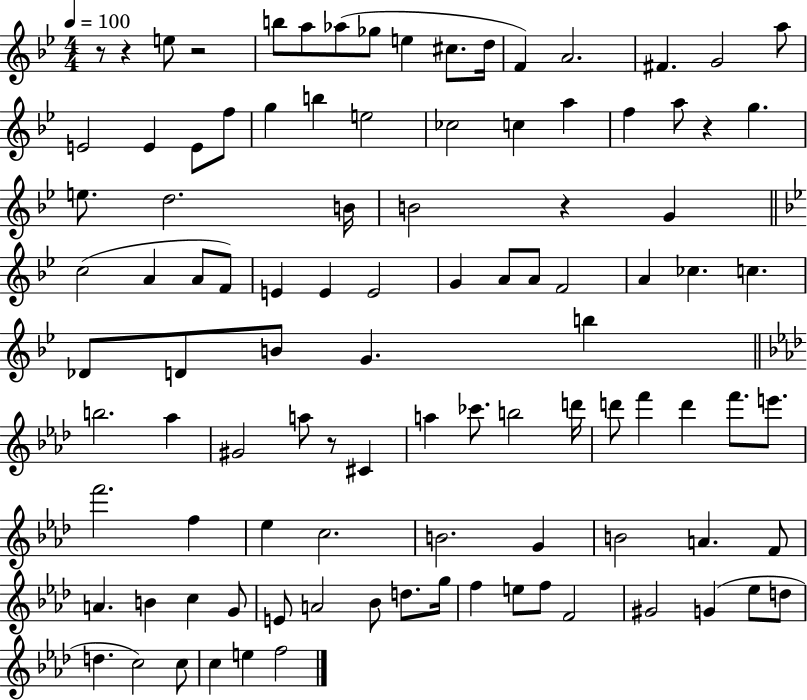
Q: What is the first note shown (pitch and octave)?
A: E5